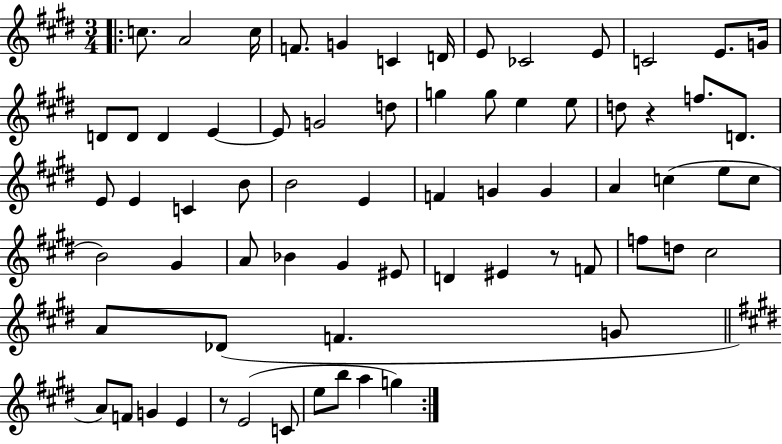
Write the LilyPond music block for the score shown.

{
  \clef treble
  \numericTimeSignature
  \time 3/4
  \key e \major
  \repeat volta 2 { \bar ".|:" c''8. a'2 c''16 | f'8. g'4 c'4 d'16 | e'8 ces'2 e'8 | c'2 e'8. g'16 | \break d'8 d'8 d'4 e'4~ | e'8 g'2 d''8 | g''4 g''8 e''4 e''8 | d''8 r4 f''8. d'8. | \break e'8 e'4 c'4 b'8 | b'2 e'4 | f'4 g'4 g'4 | a'4 c''4( e''8 c''8 | \break b'2) gis'4 | a'8 bes'4 gis'4 eis'8 | d'4 eis'4 r8 f'8 | f''8 d''8 cis''2 | \break a'8 des'8( f'4. g'8 | \bar "||" \break \key e \major a'8) f'8 g'4 e'4 | r8 e'2( c'8 | e''8 b''8 a''4 g''4) | }
}